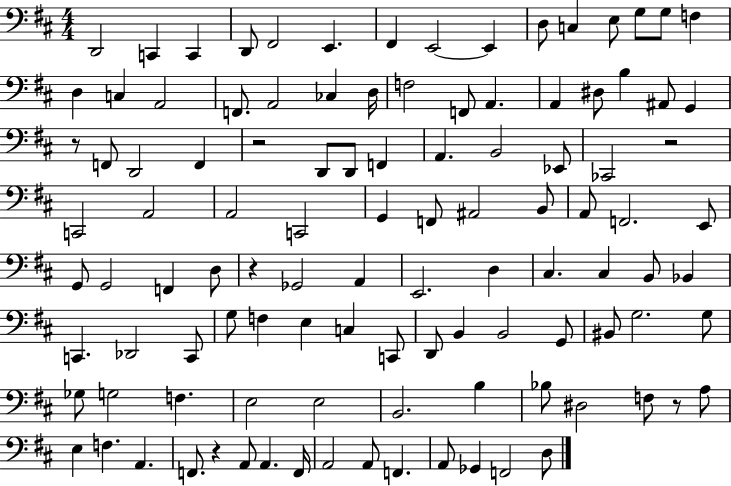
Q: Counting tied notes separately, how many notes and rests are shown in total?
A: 109